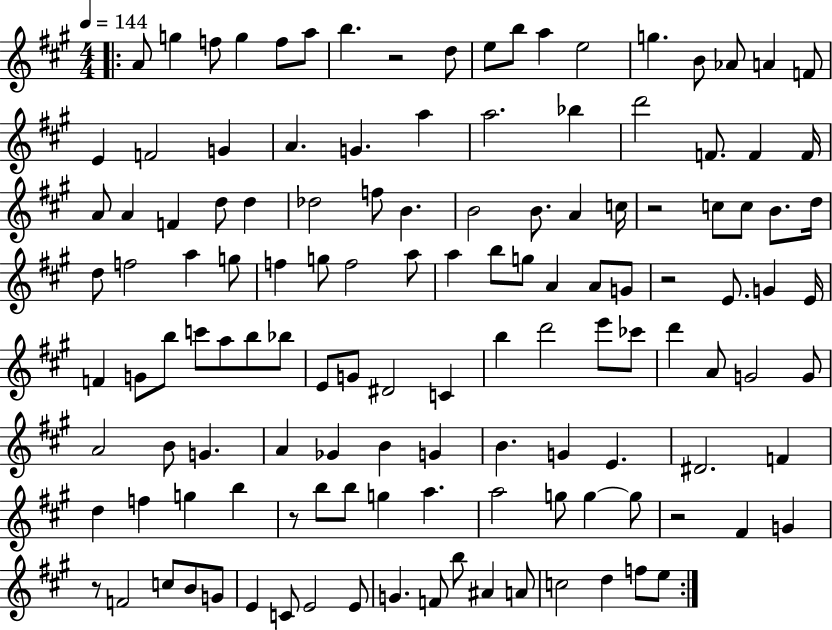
{
  \clef treble
  \numericTimeSignature
  \time 4/4
  \key a \major
  \tempo 4 = 144
  \repeat volta 2 { \bar ".|:" a'8 g''4 f''8 g''4 f''8 a''8 | b''4. r2 d''8 | e''8 b''8 a''4 e''2 | g''4. b'8 aes'8 a'4 f'8 | \break e'4 f'2 g'4 | a'4. g'4. a''4 | a''2. bes''4 | d'''2 f'8. f'4 f'16 | \break a'8 a'4 f'4 d''8 d''4 | des''2 f''8 b'4. | b'2 b'8. a'4 c''16 | r2 c''8 c''8 b'8. d''16 | \break d''8 f''2 a''4 g''8 | f''4 g''8 f''2 a''8 | a''4 b''8 g''8 a'4 a'8 g'8 | r2 e'8. g'4 e'16 | \break f'4 g'8 b''8 c'''8 a''8 b''8 bes''8 | e'8 g'8 dis'2 c'4 | b''4 d'''2 e'''8 ces'''8 | d'''4 a'8 g'2 g'8 | \break a'2 b'8 g'4. | a'4 ges'4 b'4 g'4 | b'4. g'4 e'4. | dis'2. f'4 | \break d''4 f''4 g''4 b''4 | r8 b''8 b''8 g''4 a''4. | a''2 g''8 g''4~ g''8 | r2 fis'4 g'4 | \break r8 f'2 c''8 b'8 g'8 | e'4 c'8 e'2 e'8 | g'4. f'8 b''8 ais'4 a'8 | c''2 d''4 f''8 e''8 | \break }
}